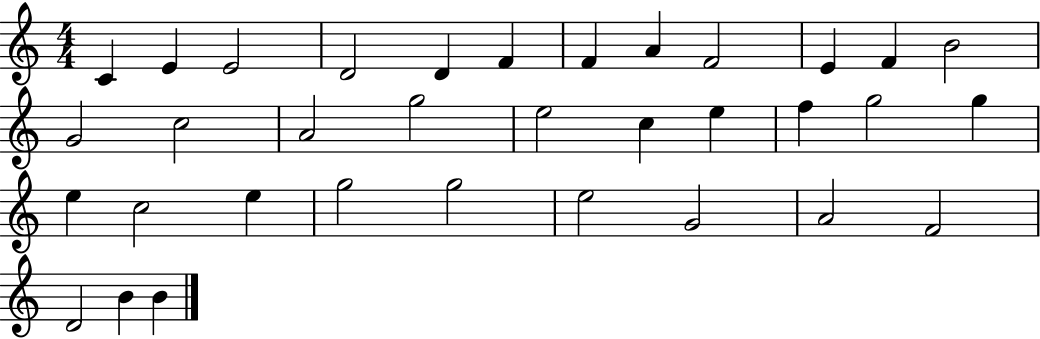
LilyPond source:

{
  \clef treble
  \numericTimeSignature
  \time 4/4
  \key c \major
  c'4 e'4 e'2 | d'2 d'4 f'4 | f'4 a'4 f'2 | e'4 f'4 b'2 | \break g'2 c''2 | a'2 g''2 | e''2 c''4 e''4 | f''4 g''2 g''4 | \break e''4 c''2 e''4 | g''2 g''2 | e''2 g'2 | a'2 f'2 | \break d'2 b'4 b'4 | \bar "|."
}